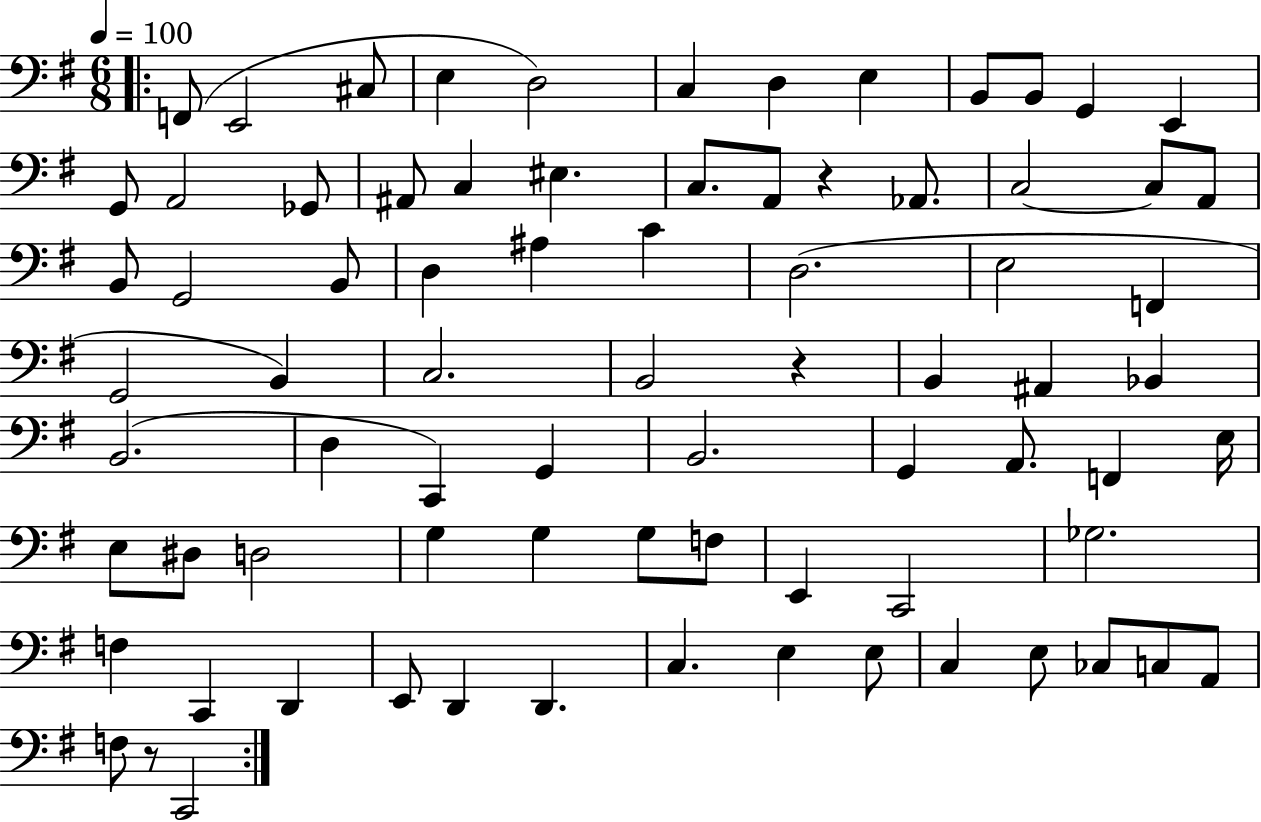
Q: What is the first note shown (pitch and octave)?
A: F2